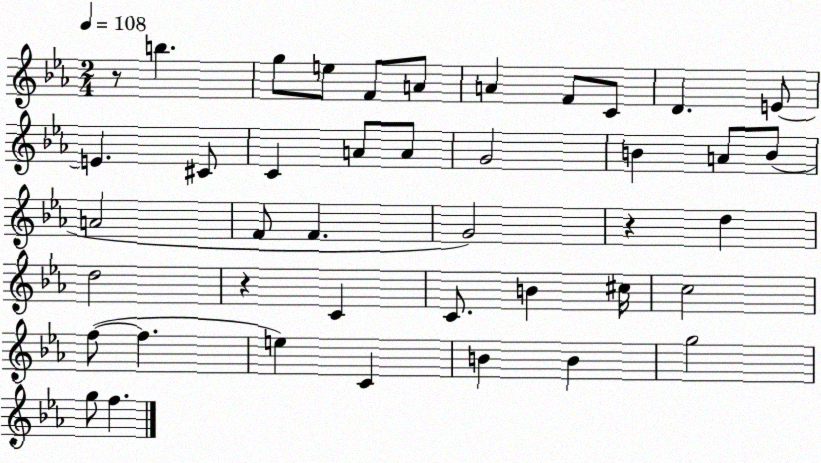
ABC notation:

X:1
T:
M:2/4
L:1/8
Q:1/4=108
K:Eb
z =b3 | g =e F =A | =A2 F C | D3 =E- |
=E3 ^C | C2 =A =A | G4 | =B2 =A (=B |
=A4 | F F3 | G4) | z2 d2 |
d4 | z2 C2 | C3/2 =B2 ^c/2 | c4 |
(f- f3 | =e2) C2 | =B2 =B2 | g4 |
g f3 |]